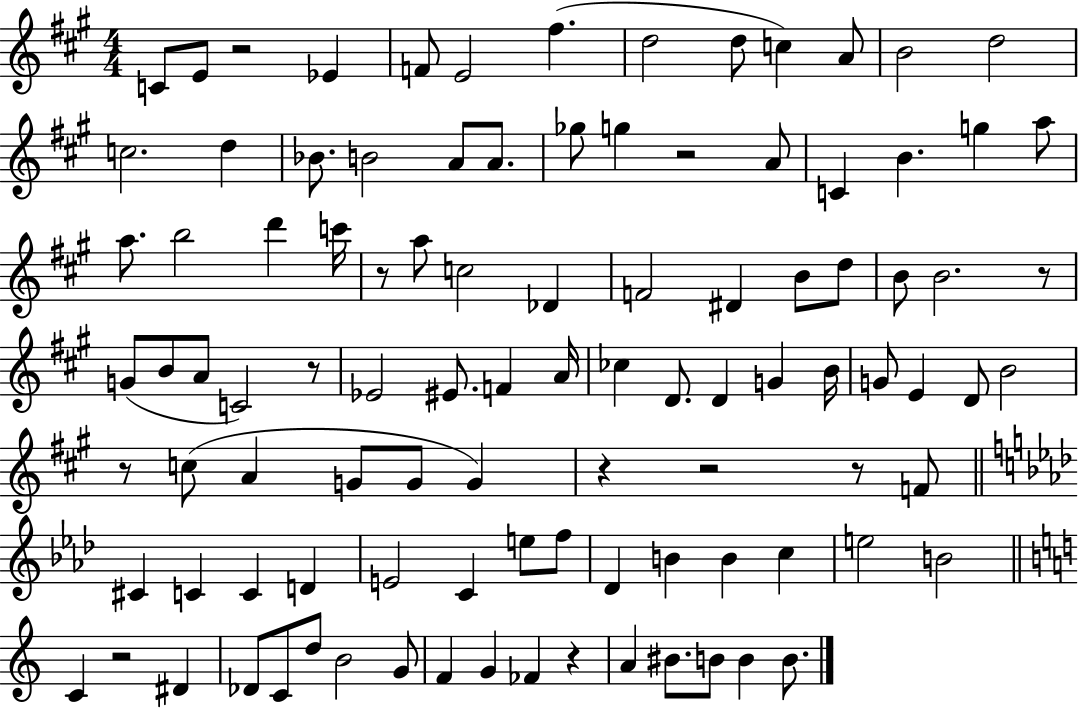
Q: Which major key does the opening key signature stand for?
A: A major